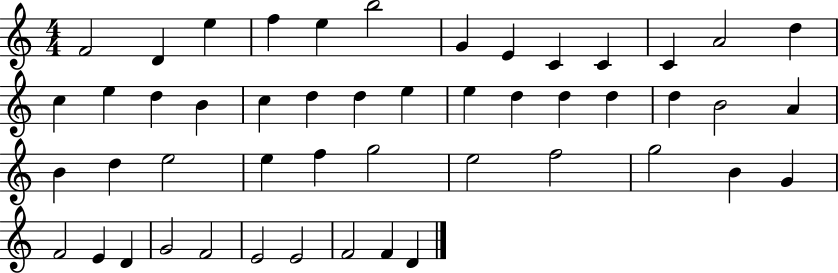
{
  \clef treble
  \numericTimeSignature
  \time 4/4
  \key c \major
  f'2 d'4 e''4 | f''4 e''4 b''2 | g'4 e'4 c'4 c'4 | c'4 a'2 d''4 | \break c''4 e''4 d''4 b'4 | c''4 d''4 d''4 e''4 | e''4 d''4 d''4 d''4 | d''4 b'2 a'4 | \break b'4 d''4 e''2 | e''4 f''4 g''2 | e''2 f''2 | g''2 b'4 g'4 | \break f'2 e'4 d'4 | g'2 f'2 | e'2 e'2 | f'2 f'4 d'4 | \break \bar "|."
}